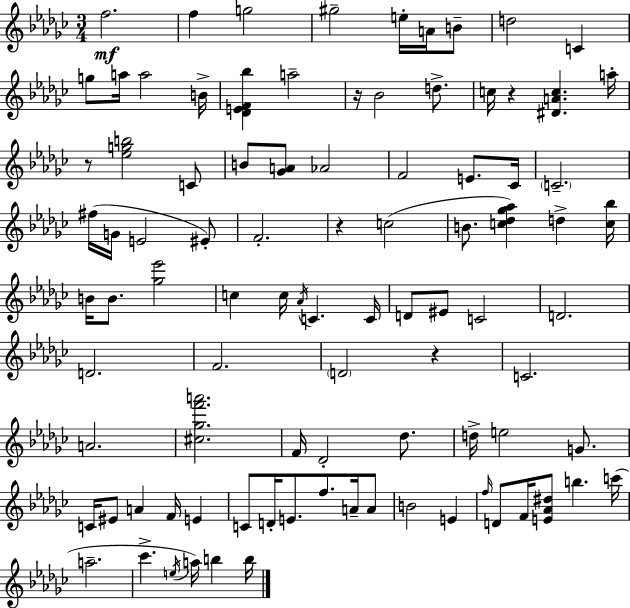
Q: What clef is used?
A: treble